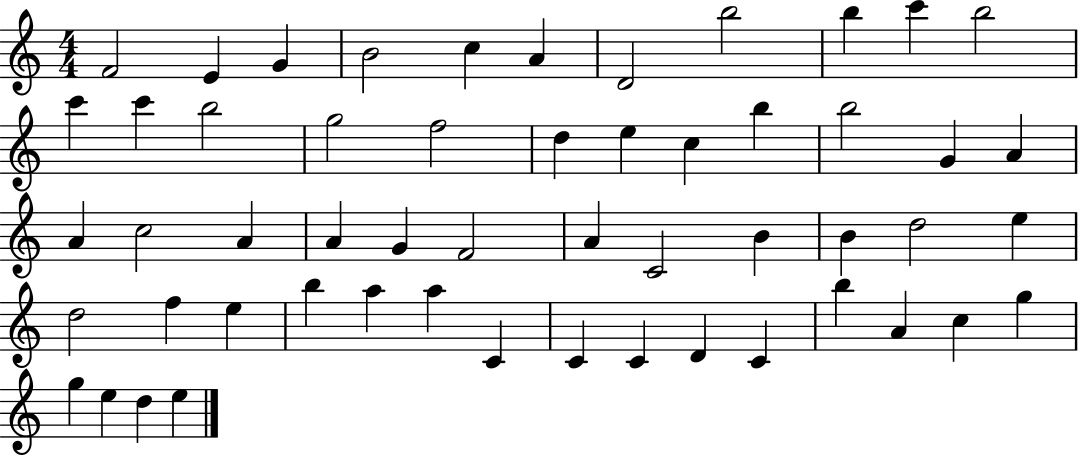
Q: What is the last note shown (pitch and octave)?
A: E5